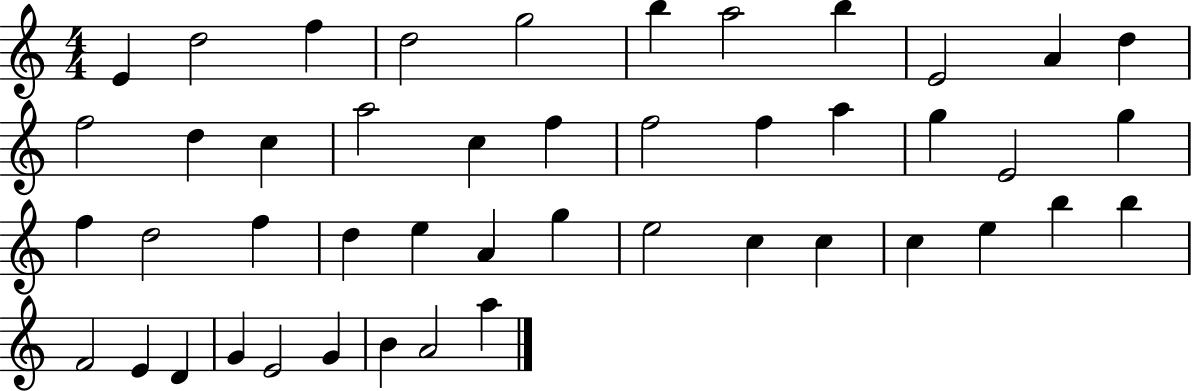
X:1
T:
M:4/4
L:1/8
K:C
E2 d4 f2 | d4 g4 | b2 a4 b2 | E4 A2 d2 |
f4 d2 c2 | a4 c2 f2 | f4 f2 a2 | g2 E4 g2 |
f2 d4 f2 | d2 e2 A2 g2 | e4 c2 c2 | c2 e2 b2 b2 |
F4 E2 D2 | G2 E4 G2 | B2 A4 a2 |]